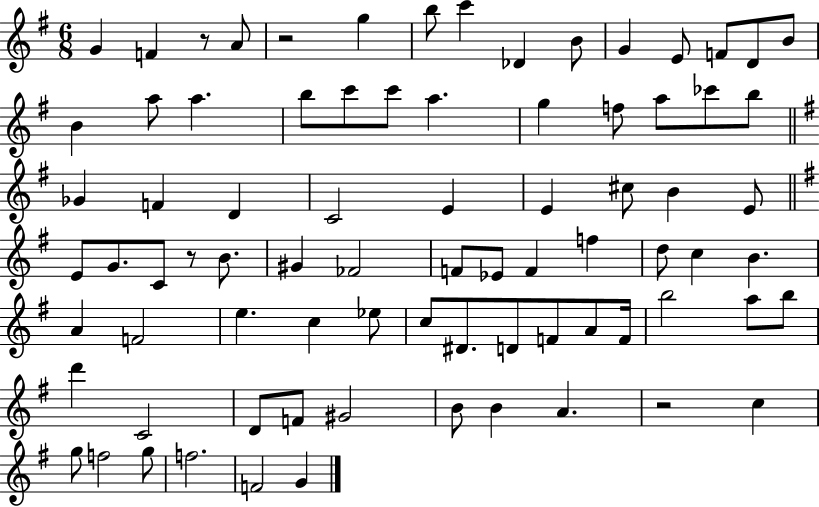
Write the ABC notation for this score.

X:1
T:
M:6/8
L:1/8
K:G
G2 =F2 z A | z4 g2 | b c'2 _D2 B | G2 E =F D B |
B2 a a3 | b c' c' a3 | g2 =f a _c' b ||
K:Em
_G2 =F2 D2 | C4 E2 | E2 ^c B2 E ||
K:G
E G3/2 C z B3/2 | ^G2 _F4 | =F _E =F2 =f2 | d c2 B3 |
A2 =F4 | e3 c2 _e | c ^D3/2 =D =F A =F/2 | b4 a b |
d'2 C4 | D =F ^G4 | B B2 A3 | z4 c2 |
g =f4 g | =f6 | =F4 G2 |]